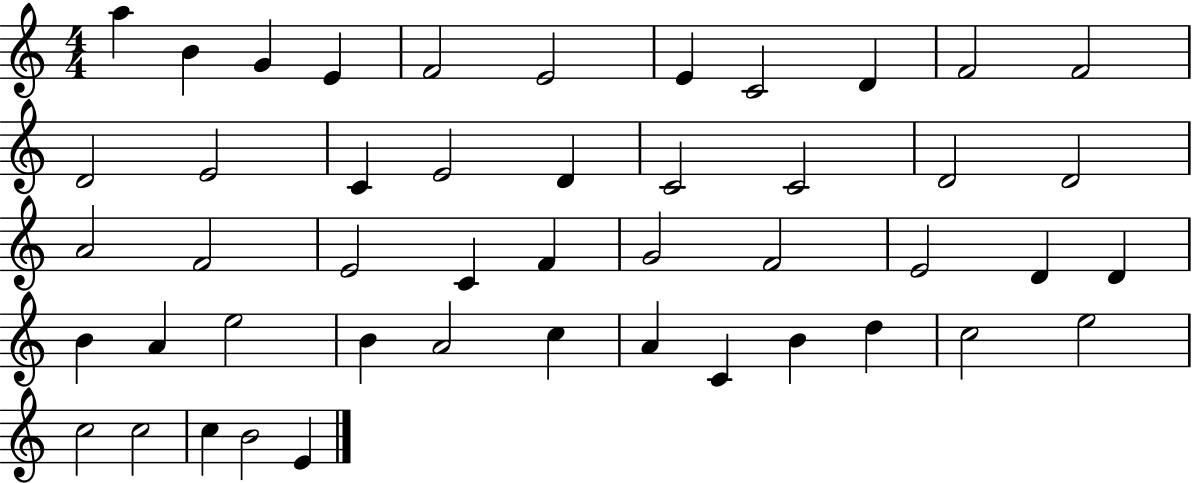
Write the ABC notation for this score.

X:1
T:
M:4/4
L:1/8
K:C
a2 B2 G2 E2 | F4 E4 | E2 C4 D2 | F4 F4 |
D4 E4 | C2 E4 D2 | C4 C4 | D4 D4 |
A4 F4 | E4 C2 F2 | G4 F4 | E4 D2 D2 |
B2 A2 e4 | B2 A4 c2 | A2 C2 B2 d2 | c4 e4 |
c4 c4 | c2 B4 E2 |]